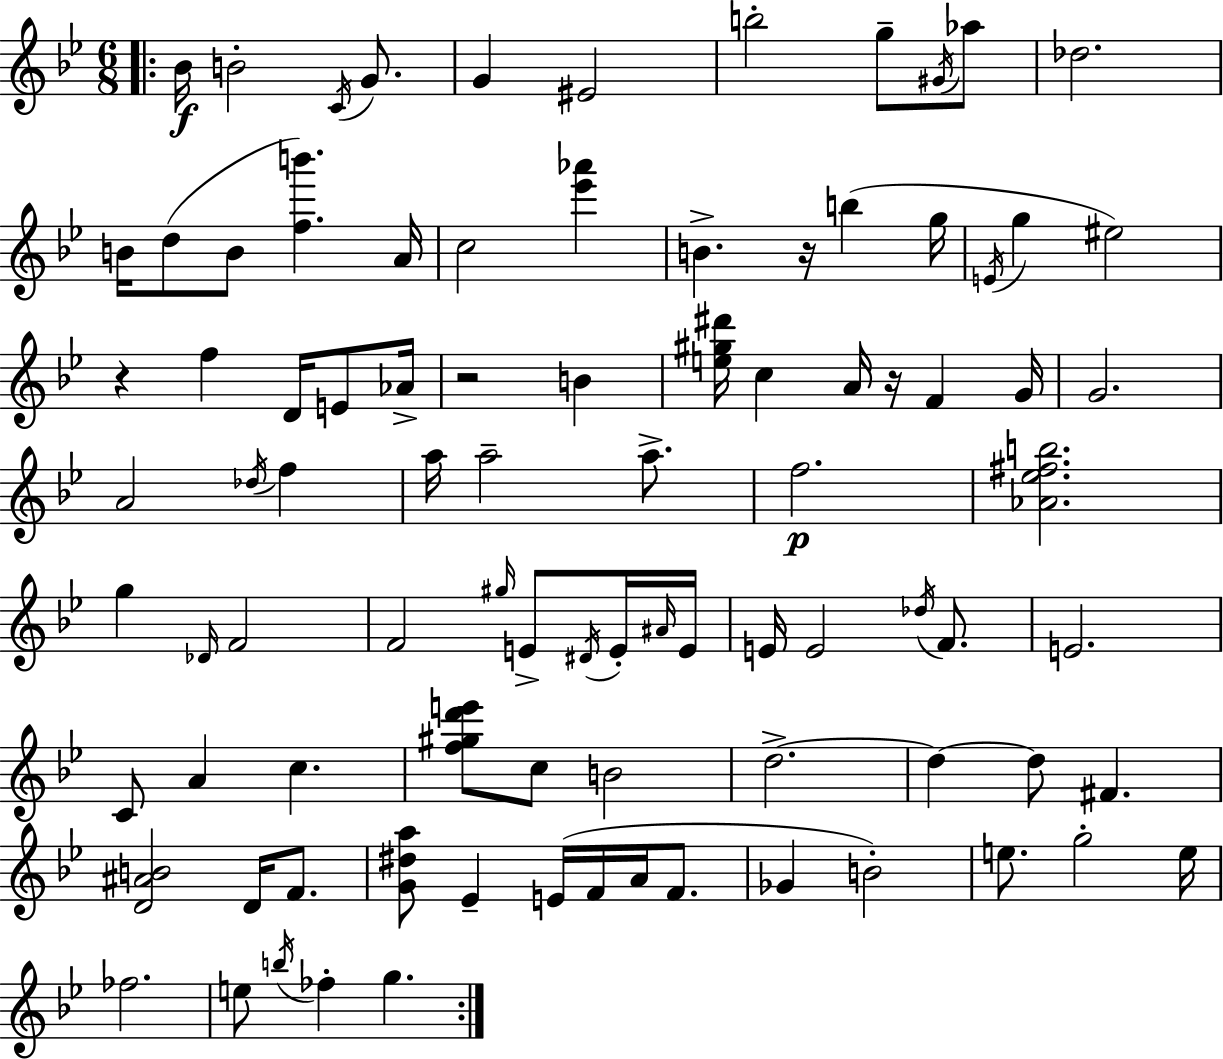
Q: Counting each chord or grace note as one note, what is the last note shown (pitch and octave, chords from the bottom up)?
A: G5